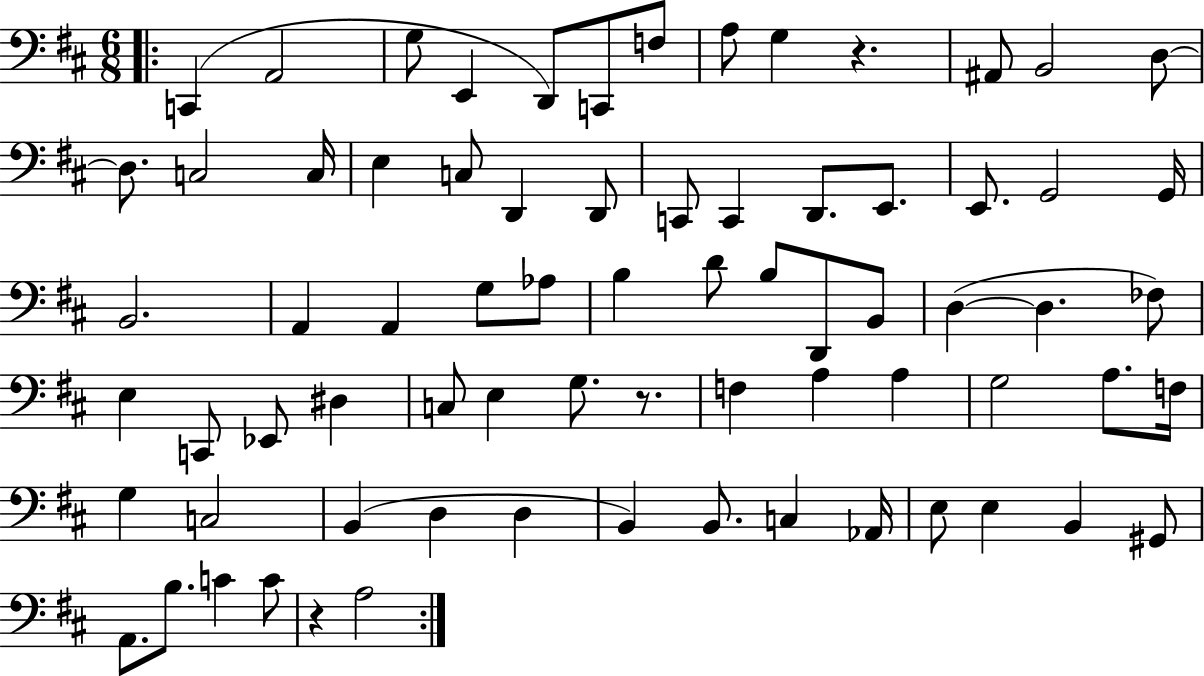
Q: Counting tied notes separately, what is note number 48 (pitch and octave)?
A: A3